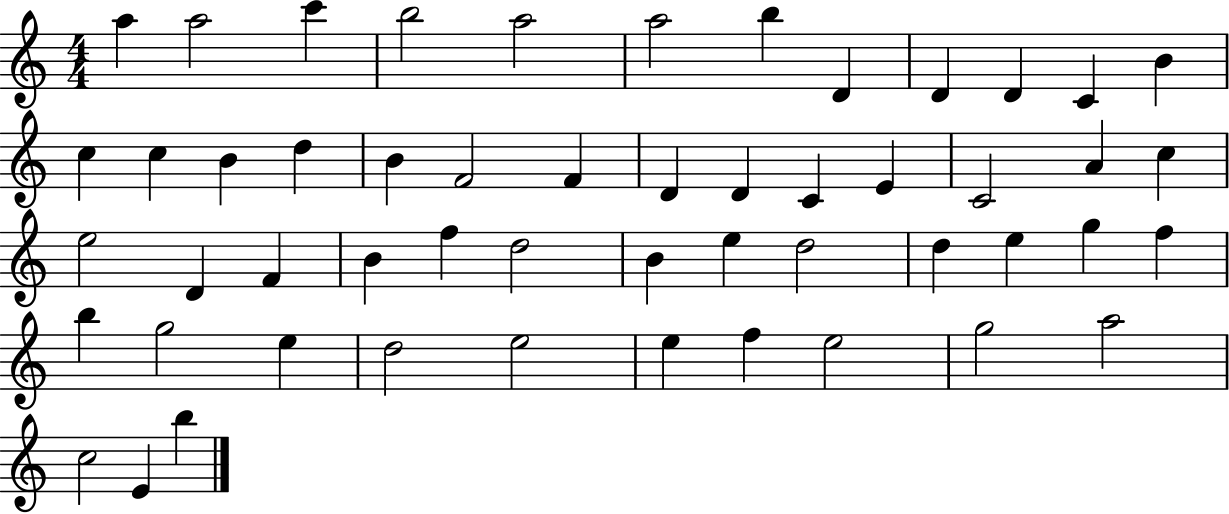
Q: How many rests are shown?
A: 0